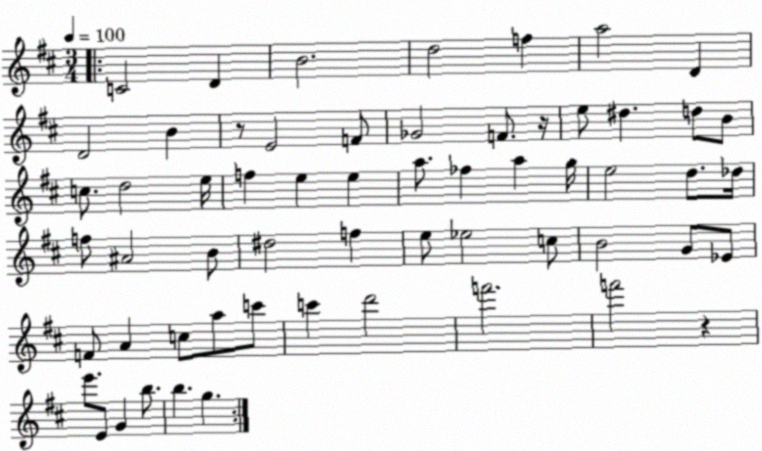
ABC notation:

X:1
T:
M:3/4
L:1/8
Q:1/4=100
K:D
|: =C4 D2 | B6 | d4 =f2 | a4 D2 |
D4 B2 | z E4 =F | _G4 =F3/2 z/2 | e ^d3 =d B |
=c3/2 d4 e/2 | =f2 e2 e2 | a3/2 _f2 a2 g/2 | e4 d3/2 _d/2 |
=f ^A4 B | ^d4 =f2 | e _e4 =c | B4 G _E |
=F A2 =c a =c' | =c'2 d'4 | =f'6 | =f'4 z2 |
e'3/2 E G2 b3/2 | b3 g3 :|